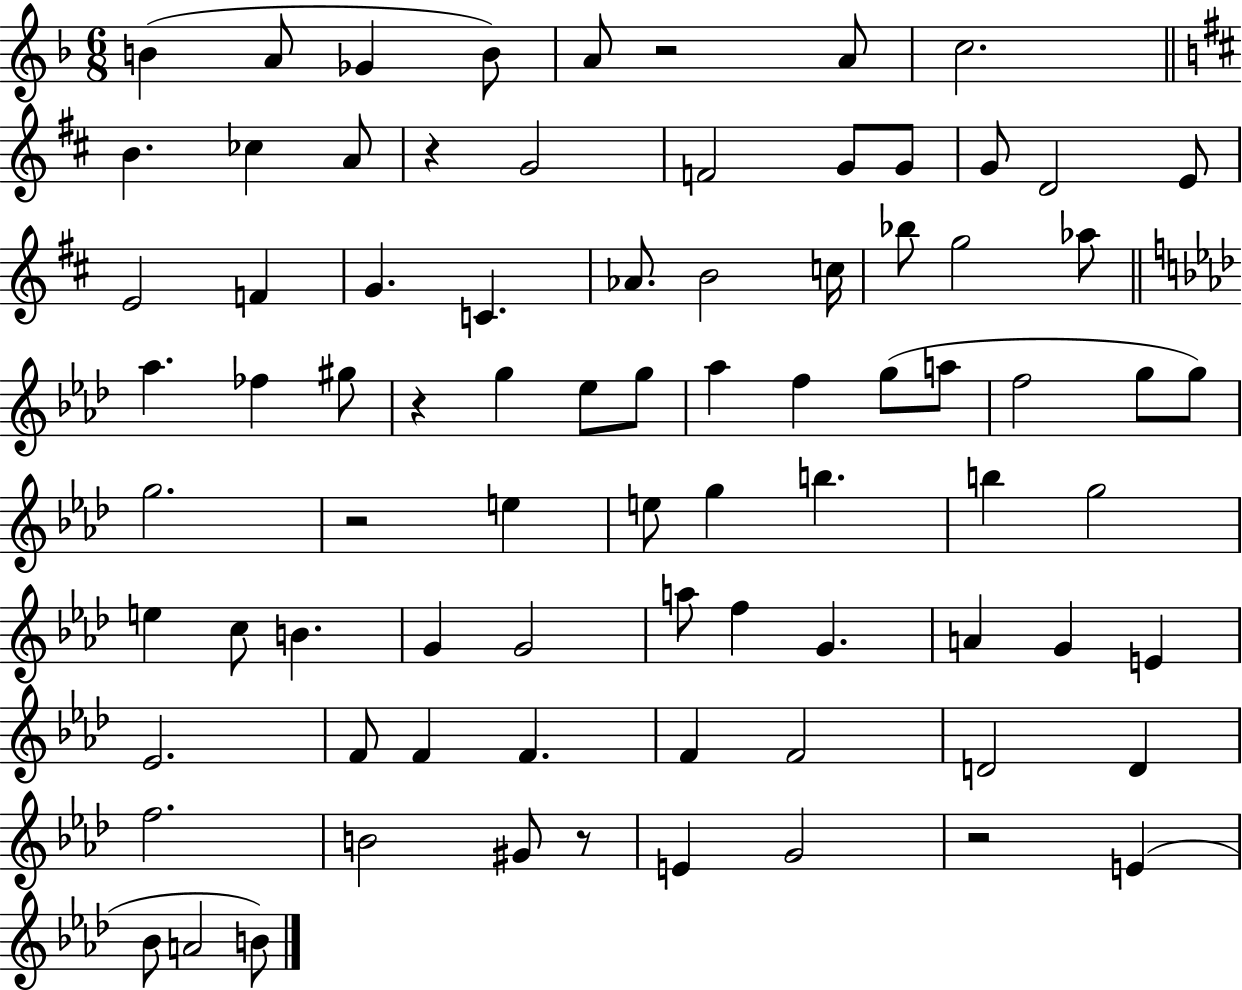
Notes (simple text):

B4/q A4/e Gb4/q B4/e A4/e R/h A4/e C5/h. B4/q. Cb5/q A4/e R/q G4/h F4/h G4/e G4/e G4/e D4/h E4/e E4/h F4/q G4/q. C4/q. Ab4/e. B4/h C5/s Bb5/e G5/h Ab5/e Ab5/q. Fb5/q G#5/e R/q G5/q Eb5/e G5/e Ab5/q F5/q G5/e A5/e F5/h G5/e G5/e G5/h. R/h E5/q E5/e G5/q B5/q. B5/q G5/h E5/q C5/e B4/q. G4/q G4/h A5/e F5/q G4/q. A4/q G4/q E4/q Eb4/h. F4/e F4/q F4/q. F4/q F4/h D4/h D4/q F5/h. B4/h G#4/e R/e E4/q G4/h R/h E4/q Bb4/e A4/h B4/e